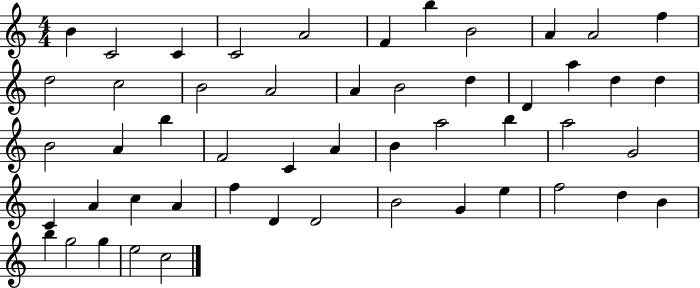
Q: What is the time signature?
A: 4/4